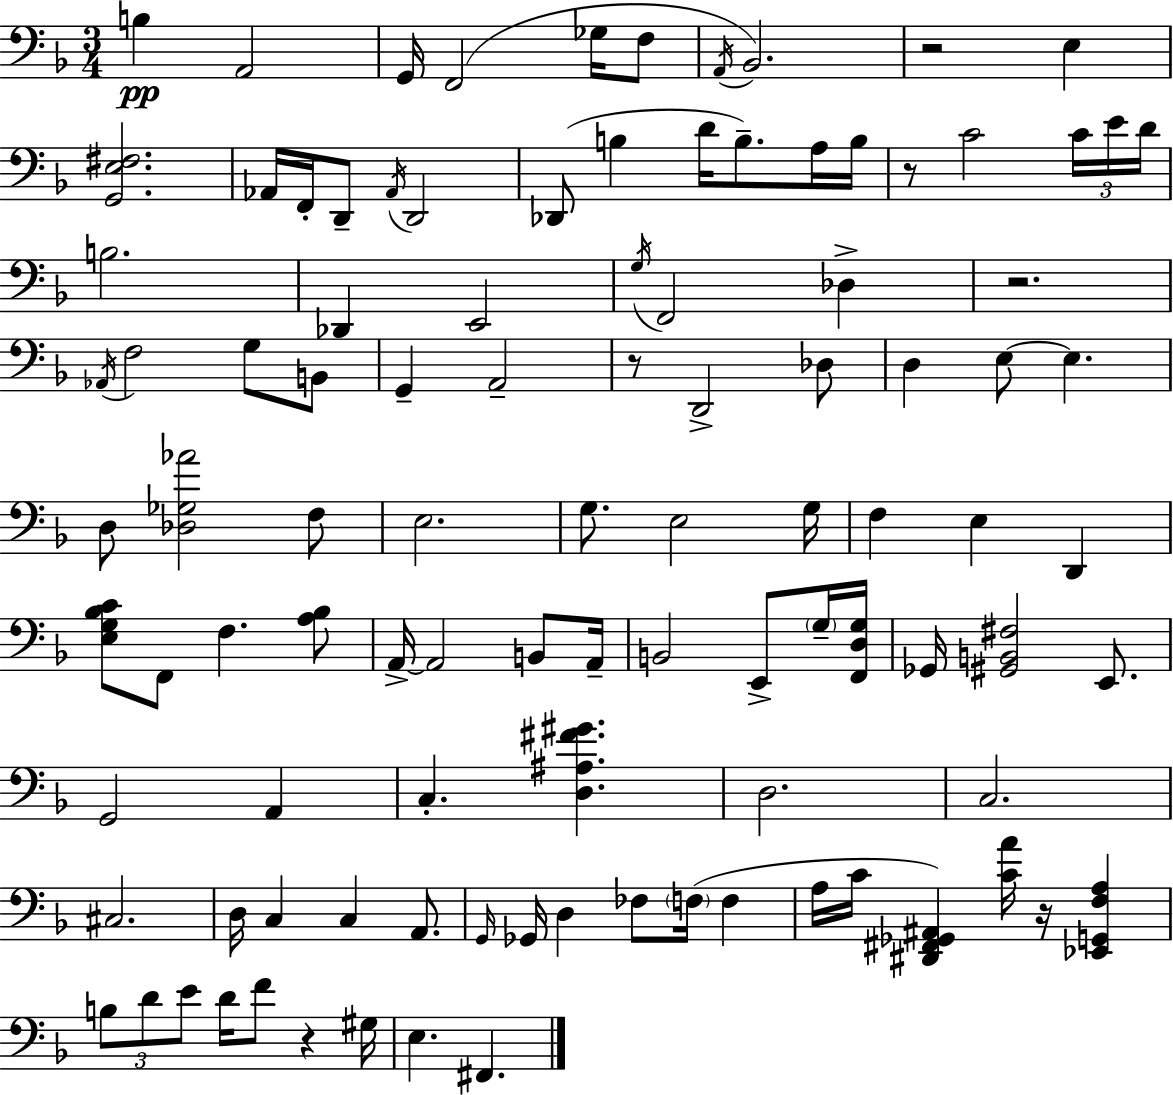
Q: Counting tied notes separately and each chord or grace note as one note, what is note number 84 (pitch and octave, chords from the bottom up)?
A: F3